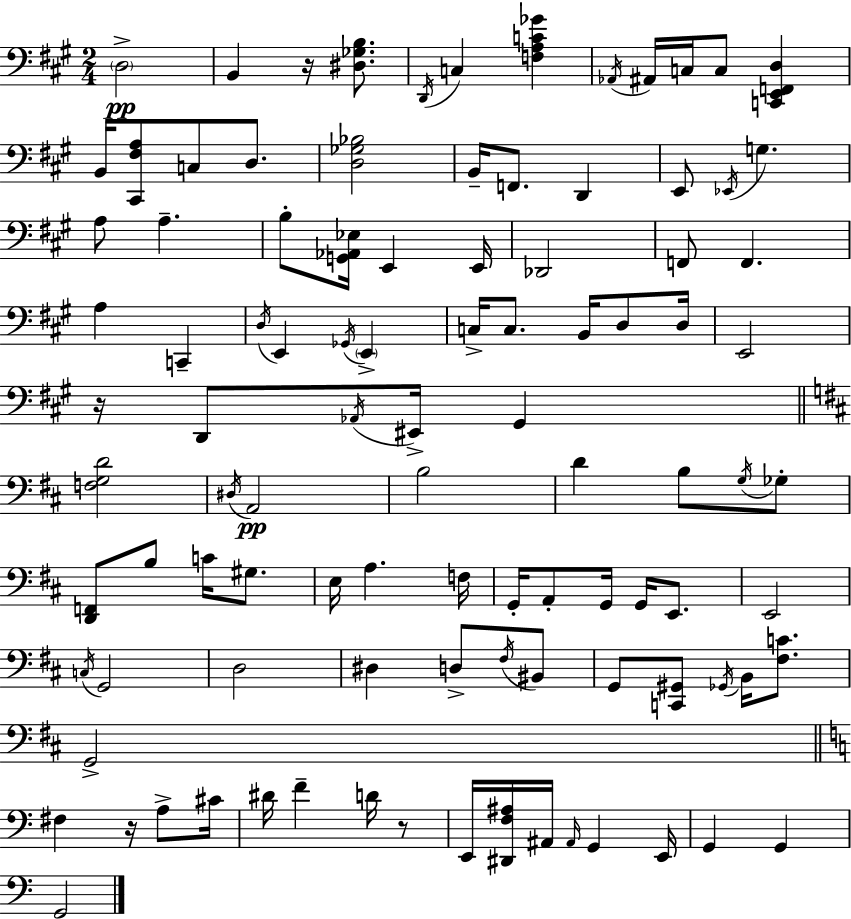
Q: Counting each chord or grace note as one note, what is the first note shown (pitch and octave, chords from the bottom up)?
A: D3